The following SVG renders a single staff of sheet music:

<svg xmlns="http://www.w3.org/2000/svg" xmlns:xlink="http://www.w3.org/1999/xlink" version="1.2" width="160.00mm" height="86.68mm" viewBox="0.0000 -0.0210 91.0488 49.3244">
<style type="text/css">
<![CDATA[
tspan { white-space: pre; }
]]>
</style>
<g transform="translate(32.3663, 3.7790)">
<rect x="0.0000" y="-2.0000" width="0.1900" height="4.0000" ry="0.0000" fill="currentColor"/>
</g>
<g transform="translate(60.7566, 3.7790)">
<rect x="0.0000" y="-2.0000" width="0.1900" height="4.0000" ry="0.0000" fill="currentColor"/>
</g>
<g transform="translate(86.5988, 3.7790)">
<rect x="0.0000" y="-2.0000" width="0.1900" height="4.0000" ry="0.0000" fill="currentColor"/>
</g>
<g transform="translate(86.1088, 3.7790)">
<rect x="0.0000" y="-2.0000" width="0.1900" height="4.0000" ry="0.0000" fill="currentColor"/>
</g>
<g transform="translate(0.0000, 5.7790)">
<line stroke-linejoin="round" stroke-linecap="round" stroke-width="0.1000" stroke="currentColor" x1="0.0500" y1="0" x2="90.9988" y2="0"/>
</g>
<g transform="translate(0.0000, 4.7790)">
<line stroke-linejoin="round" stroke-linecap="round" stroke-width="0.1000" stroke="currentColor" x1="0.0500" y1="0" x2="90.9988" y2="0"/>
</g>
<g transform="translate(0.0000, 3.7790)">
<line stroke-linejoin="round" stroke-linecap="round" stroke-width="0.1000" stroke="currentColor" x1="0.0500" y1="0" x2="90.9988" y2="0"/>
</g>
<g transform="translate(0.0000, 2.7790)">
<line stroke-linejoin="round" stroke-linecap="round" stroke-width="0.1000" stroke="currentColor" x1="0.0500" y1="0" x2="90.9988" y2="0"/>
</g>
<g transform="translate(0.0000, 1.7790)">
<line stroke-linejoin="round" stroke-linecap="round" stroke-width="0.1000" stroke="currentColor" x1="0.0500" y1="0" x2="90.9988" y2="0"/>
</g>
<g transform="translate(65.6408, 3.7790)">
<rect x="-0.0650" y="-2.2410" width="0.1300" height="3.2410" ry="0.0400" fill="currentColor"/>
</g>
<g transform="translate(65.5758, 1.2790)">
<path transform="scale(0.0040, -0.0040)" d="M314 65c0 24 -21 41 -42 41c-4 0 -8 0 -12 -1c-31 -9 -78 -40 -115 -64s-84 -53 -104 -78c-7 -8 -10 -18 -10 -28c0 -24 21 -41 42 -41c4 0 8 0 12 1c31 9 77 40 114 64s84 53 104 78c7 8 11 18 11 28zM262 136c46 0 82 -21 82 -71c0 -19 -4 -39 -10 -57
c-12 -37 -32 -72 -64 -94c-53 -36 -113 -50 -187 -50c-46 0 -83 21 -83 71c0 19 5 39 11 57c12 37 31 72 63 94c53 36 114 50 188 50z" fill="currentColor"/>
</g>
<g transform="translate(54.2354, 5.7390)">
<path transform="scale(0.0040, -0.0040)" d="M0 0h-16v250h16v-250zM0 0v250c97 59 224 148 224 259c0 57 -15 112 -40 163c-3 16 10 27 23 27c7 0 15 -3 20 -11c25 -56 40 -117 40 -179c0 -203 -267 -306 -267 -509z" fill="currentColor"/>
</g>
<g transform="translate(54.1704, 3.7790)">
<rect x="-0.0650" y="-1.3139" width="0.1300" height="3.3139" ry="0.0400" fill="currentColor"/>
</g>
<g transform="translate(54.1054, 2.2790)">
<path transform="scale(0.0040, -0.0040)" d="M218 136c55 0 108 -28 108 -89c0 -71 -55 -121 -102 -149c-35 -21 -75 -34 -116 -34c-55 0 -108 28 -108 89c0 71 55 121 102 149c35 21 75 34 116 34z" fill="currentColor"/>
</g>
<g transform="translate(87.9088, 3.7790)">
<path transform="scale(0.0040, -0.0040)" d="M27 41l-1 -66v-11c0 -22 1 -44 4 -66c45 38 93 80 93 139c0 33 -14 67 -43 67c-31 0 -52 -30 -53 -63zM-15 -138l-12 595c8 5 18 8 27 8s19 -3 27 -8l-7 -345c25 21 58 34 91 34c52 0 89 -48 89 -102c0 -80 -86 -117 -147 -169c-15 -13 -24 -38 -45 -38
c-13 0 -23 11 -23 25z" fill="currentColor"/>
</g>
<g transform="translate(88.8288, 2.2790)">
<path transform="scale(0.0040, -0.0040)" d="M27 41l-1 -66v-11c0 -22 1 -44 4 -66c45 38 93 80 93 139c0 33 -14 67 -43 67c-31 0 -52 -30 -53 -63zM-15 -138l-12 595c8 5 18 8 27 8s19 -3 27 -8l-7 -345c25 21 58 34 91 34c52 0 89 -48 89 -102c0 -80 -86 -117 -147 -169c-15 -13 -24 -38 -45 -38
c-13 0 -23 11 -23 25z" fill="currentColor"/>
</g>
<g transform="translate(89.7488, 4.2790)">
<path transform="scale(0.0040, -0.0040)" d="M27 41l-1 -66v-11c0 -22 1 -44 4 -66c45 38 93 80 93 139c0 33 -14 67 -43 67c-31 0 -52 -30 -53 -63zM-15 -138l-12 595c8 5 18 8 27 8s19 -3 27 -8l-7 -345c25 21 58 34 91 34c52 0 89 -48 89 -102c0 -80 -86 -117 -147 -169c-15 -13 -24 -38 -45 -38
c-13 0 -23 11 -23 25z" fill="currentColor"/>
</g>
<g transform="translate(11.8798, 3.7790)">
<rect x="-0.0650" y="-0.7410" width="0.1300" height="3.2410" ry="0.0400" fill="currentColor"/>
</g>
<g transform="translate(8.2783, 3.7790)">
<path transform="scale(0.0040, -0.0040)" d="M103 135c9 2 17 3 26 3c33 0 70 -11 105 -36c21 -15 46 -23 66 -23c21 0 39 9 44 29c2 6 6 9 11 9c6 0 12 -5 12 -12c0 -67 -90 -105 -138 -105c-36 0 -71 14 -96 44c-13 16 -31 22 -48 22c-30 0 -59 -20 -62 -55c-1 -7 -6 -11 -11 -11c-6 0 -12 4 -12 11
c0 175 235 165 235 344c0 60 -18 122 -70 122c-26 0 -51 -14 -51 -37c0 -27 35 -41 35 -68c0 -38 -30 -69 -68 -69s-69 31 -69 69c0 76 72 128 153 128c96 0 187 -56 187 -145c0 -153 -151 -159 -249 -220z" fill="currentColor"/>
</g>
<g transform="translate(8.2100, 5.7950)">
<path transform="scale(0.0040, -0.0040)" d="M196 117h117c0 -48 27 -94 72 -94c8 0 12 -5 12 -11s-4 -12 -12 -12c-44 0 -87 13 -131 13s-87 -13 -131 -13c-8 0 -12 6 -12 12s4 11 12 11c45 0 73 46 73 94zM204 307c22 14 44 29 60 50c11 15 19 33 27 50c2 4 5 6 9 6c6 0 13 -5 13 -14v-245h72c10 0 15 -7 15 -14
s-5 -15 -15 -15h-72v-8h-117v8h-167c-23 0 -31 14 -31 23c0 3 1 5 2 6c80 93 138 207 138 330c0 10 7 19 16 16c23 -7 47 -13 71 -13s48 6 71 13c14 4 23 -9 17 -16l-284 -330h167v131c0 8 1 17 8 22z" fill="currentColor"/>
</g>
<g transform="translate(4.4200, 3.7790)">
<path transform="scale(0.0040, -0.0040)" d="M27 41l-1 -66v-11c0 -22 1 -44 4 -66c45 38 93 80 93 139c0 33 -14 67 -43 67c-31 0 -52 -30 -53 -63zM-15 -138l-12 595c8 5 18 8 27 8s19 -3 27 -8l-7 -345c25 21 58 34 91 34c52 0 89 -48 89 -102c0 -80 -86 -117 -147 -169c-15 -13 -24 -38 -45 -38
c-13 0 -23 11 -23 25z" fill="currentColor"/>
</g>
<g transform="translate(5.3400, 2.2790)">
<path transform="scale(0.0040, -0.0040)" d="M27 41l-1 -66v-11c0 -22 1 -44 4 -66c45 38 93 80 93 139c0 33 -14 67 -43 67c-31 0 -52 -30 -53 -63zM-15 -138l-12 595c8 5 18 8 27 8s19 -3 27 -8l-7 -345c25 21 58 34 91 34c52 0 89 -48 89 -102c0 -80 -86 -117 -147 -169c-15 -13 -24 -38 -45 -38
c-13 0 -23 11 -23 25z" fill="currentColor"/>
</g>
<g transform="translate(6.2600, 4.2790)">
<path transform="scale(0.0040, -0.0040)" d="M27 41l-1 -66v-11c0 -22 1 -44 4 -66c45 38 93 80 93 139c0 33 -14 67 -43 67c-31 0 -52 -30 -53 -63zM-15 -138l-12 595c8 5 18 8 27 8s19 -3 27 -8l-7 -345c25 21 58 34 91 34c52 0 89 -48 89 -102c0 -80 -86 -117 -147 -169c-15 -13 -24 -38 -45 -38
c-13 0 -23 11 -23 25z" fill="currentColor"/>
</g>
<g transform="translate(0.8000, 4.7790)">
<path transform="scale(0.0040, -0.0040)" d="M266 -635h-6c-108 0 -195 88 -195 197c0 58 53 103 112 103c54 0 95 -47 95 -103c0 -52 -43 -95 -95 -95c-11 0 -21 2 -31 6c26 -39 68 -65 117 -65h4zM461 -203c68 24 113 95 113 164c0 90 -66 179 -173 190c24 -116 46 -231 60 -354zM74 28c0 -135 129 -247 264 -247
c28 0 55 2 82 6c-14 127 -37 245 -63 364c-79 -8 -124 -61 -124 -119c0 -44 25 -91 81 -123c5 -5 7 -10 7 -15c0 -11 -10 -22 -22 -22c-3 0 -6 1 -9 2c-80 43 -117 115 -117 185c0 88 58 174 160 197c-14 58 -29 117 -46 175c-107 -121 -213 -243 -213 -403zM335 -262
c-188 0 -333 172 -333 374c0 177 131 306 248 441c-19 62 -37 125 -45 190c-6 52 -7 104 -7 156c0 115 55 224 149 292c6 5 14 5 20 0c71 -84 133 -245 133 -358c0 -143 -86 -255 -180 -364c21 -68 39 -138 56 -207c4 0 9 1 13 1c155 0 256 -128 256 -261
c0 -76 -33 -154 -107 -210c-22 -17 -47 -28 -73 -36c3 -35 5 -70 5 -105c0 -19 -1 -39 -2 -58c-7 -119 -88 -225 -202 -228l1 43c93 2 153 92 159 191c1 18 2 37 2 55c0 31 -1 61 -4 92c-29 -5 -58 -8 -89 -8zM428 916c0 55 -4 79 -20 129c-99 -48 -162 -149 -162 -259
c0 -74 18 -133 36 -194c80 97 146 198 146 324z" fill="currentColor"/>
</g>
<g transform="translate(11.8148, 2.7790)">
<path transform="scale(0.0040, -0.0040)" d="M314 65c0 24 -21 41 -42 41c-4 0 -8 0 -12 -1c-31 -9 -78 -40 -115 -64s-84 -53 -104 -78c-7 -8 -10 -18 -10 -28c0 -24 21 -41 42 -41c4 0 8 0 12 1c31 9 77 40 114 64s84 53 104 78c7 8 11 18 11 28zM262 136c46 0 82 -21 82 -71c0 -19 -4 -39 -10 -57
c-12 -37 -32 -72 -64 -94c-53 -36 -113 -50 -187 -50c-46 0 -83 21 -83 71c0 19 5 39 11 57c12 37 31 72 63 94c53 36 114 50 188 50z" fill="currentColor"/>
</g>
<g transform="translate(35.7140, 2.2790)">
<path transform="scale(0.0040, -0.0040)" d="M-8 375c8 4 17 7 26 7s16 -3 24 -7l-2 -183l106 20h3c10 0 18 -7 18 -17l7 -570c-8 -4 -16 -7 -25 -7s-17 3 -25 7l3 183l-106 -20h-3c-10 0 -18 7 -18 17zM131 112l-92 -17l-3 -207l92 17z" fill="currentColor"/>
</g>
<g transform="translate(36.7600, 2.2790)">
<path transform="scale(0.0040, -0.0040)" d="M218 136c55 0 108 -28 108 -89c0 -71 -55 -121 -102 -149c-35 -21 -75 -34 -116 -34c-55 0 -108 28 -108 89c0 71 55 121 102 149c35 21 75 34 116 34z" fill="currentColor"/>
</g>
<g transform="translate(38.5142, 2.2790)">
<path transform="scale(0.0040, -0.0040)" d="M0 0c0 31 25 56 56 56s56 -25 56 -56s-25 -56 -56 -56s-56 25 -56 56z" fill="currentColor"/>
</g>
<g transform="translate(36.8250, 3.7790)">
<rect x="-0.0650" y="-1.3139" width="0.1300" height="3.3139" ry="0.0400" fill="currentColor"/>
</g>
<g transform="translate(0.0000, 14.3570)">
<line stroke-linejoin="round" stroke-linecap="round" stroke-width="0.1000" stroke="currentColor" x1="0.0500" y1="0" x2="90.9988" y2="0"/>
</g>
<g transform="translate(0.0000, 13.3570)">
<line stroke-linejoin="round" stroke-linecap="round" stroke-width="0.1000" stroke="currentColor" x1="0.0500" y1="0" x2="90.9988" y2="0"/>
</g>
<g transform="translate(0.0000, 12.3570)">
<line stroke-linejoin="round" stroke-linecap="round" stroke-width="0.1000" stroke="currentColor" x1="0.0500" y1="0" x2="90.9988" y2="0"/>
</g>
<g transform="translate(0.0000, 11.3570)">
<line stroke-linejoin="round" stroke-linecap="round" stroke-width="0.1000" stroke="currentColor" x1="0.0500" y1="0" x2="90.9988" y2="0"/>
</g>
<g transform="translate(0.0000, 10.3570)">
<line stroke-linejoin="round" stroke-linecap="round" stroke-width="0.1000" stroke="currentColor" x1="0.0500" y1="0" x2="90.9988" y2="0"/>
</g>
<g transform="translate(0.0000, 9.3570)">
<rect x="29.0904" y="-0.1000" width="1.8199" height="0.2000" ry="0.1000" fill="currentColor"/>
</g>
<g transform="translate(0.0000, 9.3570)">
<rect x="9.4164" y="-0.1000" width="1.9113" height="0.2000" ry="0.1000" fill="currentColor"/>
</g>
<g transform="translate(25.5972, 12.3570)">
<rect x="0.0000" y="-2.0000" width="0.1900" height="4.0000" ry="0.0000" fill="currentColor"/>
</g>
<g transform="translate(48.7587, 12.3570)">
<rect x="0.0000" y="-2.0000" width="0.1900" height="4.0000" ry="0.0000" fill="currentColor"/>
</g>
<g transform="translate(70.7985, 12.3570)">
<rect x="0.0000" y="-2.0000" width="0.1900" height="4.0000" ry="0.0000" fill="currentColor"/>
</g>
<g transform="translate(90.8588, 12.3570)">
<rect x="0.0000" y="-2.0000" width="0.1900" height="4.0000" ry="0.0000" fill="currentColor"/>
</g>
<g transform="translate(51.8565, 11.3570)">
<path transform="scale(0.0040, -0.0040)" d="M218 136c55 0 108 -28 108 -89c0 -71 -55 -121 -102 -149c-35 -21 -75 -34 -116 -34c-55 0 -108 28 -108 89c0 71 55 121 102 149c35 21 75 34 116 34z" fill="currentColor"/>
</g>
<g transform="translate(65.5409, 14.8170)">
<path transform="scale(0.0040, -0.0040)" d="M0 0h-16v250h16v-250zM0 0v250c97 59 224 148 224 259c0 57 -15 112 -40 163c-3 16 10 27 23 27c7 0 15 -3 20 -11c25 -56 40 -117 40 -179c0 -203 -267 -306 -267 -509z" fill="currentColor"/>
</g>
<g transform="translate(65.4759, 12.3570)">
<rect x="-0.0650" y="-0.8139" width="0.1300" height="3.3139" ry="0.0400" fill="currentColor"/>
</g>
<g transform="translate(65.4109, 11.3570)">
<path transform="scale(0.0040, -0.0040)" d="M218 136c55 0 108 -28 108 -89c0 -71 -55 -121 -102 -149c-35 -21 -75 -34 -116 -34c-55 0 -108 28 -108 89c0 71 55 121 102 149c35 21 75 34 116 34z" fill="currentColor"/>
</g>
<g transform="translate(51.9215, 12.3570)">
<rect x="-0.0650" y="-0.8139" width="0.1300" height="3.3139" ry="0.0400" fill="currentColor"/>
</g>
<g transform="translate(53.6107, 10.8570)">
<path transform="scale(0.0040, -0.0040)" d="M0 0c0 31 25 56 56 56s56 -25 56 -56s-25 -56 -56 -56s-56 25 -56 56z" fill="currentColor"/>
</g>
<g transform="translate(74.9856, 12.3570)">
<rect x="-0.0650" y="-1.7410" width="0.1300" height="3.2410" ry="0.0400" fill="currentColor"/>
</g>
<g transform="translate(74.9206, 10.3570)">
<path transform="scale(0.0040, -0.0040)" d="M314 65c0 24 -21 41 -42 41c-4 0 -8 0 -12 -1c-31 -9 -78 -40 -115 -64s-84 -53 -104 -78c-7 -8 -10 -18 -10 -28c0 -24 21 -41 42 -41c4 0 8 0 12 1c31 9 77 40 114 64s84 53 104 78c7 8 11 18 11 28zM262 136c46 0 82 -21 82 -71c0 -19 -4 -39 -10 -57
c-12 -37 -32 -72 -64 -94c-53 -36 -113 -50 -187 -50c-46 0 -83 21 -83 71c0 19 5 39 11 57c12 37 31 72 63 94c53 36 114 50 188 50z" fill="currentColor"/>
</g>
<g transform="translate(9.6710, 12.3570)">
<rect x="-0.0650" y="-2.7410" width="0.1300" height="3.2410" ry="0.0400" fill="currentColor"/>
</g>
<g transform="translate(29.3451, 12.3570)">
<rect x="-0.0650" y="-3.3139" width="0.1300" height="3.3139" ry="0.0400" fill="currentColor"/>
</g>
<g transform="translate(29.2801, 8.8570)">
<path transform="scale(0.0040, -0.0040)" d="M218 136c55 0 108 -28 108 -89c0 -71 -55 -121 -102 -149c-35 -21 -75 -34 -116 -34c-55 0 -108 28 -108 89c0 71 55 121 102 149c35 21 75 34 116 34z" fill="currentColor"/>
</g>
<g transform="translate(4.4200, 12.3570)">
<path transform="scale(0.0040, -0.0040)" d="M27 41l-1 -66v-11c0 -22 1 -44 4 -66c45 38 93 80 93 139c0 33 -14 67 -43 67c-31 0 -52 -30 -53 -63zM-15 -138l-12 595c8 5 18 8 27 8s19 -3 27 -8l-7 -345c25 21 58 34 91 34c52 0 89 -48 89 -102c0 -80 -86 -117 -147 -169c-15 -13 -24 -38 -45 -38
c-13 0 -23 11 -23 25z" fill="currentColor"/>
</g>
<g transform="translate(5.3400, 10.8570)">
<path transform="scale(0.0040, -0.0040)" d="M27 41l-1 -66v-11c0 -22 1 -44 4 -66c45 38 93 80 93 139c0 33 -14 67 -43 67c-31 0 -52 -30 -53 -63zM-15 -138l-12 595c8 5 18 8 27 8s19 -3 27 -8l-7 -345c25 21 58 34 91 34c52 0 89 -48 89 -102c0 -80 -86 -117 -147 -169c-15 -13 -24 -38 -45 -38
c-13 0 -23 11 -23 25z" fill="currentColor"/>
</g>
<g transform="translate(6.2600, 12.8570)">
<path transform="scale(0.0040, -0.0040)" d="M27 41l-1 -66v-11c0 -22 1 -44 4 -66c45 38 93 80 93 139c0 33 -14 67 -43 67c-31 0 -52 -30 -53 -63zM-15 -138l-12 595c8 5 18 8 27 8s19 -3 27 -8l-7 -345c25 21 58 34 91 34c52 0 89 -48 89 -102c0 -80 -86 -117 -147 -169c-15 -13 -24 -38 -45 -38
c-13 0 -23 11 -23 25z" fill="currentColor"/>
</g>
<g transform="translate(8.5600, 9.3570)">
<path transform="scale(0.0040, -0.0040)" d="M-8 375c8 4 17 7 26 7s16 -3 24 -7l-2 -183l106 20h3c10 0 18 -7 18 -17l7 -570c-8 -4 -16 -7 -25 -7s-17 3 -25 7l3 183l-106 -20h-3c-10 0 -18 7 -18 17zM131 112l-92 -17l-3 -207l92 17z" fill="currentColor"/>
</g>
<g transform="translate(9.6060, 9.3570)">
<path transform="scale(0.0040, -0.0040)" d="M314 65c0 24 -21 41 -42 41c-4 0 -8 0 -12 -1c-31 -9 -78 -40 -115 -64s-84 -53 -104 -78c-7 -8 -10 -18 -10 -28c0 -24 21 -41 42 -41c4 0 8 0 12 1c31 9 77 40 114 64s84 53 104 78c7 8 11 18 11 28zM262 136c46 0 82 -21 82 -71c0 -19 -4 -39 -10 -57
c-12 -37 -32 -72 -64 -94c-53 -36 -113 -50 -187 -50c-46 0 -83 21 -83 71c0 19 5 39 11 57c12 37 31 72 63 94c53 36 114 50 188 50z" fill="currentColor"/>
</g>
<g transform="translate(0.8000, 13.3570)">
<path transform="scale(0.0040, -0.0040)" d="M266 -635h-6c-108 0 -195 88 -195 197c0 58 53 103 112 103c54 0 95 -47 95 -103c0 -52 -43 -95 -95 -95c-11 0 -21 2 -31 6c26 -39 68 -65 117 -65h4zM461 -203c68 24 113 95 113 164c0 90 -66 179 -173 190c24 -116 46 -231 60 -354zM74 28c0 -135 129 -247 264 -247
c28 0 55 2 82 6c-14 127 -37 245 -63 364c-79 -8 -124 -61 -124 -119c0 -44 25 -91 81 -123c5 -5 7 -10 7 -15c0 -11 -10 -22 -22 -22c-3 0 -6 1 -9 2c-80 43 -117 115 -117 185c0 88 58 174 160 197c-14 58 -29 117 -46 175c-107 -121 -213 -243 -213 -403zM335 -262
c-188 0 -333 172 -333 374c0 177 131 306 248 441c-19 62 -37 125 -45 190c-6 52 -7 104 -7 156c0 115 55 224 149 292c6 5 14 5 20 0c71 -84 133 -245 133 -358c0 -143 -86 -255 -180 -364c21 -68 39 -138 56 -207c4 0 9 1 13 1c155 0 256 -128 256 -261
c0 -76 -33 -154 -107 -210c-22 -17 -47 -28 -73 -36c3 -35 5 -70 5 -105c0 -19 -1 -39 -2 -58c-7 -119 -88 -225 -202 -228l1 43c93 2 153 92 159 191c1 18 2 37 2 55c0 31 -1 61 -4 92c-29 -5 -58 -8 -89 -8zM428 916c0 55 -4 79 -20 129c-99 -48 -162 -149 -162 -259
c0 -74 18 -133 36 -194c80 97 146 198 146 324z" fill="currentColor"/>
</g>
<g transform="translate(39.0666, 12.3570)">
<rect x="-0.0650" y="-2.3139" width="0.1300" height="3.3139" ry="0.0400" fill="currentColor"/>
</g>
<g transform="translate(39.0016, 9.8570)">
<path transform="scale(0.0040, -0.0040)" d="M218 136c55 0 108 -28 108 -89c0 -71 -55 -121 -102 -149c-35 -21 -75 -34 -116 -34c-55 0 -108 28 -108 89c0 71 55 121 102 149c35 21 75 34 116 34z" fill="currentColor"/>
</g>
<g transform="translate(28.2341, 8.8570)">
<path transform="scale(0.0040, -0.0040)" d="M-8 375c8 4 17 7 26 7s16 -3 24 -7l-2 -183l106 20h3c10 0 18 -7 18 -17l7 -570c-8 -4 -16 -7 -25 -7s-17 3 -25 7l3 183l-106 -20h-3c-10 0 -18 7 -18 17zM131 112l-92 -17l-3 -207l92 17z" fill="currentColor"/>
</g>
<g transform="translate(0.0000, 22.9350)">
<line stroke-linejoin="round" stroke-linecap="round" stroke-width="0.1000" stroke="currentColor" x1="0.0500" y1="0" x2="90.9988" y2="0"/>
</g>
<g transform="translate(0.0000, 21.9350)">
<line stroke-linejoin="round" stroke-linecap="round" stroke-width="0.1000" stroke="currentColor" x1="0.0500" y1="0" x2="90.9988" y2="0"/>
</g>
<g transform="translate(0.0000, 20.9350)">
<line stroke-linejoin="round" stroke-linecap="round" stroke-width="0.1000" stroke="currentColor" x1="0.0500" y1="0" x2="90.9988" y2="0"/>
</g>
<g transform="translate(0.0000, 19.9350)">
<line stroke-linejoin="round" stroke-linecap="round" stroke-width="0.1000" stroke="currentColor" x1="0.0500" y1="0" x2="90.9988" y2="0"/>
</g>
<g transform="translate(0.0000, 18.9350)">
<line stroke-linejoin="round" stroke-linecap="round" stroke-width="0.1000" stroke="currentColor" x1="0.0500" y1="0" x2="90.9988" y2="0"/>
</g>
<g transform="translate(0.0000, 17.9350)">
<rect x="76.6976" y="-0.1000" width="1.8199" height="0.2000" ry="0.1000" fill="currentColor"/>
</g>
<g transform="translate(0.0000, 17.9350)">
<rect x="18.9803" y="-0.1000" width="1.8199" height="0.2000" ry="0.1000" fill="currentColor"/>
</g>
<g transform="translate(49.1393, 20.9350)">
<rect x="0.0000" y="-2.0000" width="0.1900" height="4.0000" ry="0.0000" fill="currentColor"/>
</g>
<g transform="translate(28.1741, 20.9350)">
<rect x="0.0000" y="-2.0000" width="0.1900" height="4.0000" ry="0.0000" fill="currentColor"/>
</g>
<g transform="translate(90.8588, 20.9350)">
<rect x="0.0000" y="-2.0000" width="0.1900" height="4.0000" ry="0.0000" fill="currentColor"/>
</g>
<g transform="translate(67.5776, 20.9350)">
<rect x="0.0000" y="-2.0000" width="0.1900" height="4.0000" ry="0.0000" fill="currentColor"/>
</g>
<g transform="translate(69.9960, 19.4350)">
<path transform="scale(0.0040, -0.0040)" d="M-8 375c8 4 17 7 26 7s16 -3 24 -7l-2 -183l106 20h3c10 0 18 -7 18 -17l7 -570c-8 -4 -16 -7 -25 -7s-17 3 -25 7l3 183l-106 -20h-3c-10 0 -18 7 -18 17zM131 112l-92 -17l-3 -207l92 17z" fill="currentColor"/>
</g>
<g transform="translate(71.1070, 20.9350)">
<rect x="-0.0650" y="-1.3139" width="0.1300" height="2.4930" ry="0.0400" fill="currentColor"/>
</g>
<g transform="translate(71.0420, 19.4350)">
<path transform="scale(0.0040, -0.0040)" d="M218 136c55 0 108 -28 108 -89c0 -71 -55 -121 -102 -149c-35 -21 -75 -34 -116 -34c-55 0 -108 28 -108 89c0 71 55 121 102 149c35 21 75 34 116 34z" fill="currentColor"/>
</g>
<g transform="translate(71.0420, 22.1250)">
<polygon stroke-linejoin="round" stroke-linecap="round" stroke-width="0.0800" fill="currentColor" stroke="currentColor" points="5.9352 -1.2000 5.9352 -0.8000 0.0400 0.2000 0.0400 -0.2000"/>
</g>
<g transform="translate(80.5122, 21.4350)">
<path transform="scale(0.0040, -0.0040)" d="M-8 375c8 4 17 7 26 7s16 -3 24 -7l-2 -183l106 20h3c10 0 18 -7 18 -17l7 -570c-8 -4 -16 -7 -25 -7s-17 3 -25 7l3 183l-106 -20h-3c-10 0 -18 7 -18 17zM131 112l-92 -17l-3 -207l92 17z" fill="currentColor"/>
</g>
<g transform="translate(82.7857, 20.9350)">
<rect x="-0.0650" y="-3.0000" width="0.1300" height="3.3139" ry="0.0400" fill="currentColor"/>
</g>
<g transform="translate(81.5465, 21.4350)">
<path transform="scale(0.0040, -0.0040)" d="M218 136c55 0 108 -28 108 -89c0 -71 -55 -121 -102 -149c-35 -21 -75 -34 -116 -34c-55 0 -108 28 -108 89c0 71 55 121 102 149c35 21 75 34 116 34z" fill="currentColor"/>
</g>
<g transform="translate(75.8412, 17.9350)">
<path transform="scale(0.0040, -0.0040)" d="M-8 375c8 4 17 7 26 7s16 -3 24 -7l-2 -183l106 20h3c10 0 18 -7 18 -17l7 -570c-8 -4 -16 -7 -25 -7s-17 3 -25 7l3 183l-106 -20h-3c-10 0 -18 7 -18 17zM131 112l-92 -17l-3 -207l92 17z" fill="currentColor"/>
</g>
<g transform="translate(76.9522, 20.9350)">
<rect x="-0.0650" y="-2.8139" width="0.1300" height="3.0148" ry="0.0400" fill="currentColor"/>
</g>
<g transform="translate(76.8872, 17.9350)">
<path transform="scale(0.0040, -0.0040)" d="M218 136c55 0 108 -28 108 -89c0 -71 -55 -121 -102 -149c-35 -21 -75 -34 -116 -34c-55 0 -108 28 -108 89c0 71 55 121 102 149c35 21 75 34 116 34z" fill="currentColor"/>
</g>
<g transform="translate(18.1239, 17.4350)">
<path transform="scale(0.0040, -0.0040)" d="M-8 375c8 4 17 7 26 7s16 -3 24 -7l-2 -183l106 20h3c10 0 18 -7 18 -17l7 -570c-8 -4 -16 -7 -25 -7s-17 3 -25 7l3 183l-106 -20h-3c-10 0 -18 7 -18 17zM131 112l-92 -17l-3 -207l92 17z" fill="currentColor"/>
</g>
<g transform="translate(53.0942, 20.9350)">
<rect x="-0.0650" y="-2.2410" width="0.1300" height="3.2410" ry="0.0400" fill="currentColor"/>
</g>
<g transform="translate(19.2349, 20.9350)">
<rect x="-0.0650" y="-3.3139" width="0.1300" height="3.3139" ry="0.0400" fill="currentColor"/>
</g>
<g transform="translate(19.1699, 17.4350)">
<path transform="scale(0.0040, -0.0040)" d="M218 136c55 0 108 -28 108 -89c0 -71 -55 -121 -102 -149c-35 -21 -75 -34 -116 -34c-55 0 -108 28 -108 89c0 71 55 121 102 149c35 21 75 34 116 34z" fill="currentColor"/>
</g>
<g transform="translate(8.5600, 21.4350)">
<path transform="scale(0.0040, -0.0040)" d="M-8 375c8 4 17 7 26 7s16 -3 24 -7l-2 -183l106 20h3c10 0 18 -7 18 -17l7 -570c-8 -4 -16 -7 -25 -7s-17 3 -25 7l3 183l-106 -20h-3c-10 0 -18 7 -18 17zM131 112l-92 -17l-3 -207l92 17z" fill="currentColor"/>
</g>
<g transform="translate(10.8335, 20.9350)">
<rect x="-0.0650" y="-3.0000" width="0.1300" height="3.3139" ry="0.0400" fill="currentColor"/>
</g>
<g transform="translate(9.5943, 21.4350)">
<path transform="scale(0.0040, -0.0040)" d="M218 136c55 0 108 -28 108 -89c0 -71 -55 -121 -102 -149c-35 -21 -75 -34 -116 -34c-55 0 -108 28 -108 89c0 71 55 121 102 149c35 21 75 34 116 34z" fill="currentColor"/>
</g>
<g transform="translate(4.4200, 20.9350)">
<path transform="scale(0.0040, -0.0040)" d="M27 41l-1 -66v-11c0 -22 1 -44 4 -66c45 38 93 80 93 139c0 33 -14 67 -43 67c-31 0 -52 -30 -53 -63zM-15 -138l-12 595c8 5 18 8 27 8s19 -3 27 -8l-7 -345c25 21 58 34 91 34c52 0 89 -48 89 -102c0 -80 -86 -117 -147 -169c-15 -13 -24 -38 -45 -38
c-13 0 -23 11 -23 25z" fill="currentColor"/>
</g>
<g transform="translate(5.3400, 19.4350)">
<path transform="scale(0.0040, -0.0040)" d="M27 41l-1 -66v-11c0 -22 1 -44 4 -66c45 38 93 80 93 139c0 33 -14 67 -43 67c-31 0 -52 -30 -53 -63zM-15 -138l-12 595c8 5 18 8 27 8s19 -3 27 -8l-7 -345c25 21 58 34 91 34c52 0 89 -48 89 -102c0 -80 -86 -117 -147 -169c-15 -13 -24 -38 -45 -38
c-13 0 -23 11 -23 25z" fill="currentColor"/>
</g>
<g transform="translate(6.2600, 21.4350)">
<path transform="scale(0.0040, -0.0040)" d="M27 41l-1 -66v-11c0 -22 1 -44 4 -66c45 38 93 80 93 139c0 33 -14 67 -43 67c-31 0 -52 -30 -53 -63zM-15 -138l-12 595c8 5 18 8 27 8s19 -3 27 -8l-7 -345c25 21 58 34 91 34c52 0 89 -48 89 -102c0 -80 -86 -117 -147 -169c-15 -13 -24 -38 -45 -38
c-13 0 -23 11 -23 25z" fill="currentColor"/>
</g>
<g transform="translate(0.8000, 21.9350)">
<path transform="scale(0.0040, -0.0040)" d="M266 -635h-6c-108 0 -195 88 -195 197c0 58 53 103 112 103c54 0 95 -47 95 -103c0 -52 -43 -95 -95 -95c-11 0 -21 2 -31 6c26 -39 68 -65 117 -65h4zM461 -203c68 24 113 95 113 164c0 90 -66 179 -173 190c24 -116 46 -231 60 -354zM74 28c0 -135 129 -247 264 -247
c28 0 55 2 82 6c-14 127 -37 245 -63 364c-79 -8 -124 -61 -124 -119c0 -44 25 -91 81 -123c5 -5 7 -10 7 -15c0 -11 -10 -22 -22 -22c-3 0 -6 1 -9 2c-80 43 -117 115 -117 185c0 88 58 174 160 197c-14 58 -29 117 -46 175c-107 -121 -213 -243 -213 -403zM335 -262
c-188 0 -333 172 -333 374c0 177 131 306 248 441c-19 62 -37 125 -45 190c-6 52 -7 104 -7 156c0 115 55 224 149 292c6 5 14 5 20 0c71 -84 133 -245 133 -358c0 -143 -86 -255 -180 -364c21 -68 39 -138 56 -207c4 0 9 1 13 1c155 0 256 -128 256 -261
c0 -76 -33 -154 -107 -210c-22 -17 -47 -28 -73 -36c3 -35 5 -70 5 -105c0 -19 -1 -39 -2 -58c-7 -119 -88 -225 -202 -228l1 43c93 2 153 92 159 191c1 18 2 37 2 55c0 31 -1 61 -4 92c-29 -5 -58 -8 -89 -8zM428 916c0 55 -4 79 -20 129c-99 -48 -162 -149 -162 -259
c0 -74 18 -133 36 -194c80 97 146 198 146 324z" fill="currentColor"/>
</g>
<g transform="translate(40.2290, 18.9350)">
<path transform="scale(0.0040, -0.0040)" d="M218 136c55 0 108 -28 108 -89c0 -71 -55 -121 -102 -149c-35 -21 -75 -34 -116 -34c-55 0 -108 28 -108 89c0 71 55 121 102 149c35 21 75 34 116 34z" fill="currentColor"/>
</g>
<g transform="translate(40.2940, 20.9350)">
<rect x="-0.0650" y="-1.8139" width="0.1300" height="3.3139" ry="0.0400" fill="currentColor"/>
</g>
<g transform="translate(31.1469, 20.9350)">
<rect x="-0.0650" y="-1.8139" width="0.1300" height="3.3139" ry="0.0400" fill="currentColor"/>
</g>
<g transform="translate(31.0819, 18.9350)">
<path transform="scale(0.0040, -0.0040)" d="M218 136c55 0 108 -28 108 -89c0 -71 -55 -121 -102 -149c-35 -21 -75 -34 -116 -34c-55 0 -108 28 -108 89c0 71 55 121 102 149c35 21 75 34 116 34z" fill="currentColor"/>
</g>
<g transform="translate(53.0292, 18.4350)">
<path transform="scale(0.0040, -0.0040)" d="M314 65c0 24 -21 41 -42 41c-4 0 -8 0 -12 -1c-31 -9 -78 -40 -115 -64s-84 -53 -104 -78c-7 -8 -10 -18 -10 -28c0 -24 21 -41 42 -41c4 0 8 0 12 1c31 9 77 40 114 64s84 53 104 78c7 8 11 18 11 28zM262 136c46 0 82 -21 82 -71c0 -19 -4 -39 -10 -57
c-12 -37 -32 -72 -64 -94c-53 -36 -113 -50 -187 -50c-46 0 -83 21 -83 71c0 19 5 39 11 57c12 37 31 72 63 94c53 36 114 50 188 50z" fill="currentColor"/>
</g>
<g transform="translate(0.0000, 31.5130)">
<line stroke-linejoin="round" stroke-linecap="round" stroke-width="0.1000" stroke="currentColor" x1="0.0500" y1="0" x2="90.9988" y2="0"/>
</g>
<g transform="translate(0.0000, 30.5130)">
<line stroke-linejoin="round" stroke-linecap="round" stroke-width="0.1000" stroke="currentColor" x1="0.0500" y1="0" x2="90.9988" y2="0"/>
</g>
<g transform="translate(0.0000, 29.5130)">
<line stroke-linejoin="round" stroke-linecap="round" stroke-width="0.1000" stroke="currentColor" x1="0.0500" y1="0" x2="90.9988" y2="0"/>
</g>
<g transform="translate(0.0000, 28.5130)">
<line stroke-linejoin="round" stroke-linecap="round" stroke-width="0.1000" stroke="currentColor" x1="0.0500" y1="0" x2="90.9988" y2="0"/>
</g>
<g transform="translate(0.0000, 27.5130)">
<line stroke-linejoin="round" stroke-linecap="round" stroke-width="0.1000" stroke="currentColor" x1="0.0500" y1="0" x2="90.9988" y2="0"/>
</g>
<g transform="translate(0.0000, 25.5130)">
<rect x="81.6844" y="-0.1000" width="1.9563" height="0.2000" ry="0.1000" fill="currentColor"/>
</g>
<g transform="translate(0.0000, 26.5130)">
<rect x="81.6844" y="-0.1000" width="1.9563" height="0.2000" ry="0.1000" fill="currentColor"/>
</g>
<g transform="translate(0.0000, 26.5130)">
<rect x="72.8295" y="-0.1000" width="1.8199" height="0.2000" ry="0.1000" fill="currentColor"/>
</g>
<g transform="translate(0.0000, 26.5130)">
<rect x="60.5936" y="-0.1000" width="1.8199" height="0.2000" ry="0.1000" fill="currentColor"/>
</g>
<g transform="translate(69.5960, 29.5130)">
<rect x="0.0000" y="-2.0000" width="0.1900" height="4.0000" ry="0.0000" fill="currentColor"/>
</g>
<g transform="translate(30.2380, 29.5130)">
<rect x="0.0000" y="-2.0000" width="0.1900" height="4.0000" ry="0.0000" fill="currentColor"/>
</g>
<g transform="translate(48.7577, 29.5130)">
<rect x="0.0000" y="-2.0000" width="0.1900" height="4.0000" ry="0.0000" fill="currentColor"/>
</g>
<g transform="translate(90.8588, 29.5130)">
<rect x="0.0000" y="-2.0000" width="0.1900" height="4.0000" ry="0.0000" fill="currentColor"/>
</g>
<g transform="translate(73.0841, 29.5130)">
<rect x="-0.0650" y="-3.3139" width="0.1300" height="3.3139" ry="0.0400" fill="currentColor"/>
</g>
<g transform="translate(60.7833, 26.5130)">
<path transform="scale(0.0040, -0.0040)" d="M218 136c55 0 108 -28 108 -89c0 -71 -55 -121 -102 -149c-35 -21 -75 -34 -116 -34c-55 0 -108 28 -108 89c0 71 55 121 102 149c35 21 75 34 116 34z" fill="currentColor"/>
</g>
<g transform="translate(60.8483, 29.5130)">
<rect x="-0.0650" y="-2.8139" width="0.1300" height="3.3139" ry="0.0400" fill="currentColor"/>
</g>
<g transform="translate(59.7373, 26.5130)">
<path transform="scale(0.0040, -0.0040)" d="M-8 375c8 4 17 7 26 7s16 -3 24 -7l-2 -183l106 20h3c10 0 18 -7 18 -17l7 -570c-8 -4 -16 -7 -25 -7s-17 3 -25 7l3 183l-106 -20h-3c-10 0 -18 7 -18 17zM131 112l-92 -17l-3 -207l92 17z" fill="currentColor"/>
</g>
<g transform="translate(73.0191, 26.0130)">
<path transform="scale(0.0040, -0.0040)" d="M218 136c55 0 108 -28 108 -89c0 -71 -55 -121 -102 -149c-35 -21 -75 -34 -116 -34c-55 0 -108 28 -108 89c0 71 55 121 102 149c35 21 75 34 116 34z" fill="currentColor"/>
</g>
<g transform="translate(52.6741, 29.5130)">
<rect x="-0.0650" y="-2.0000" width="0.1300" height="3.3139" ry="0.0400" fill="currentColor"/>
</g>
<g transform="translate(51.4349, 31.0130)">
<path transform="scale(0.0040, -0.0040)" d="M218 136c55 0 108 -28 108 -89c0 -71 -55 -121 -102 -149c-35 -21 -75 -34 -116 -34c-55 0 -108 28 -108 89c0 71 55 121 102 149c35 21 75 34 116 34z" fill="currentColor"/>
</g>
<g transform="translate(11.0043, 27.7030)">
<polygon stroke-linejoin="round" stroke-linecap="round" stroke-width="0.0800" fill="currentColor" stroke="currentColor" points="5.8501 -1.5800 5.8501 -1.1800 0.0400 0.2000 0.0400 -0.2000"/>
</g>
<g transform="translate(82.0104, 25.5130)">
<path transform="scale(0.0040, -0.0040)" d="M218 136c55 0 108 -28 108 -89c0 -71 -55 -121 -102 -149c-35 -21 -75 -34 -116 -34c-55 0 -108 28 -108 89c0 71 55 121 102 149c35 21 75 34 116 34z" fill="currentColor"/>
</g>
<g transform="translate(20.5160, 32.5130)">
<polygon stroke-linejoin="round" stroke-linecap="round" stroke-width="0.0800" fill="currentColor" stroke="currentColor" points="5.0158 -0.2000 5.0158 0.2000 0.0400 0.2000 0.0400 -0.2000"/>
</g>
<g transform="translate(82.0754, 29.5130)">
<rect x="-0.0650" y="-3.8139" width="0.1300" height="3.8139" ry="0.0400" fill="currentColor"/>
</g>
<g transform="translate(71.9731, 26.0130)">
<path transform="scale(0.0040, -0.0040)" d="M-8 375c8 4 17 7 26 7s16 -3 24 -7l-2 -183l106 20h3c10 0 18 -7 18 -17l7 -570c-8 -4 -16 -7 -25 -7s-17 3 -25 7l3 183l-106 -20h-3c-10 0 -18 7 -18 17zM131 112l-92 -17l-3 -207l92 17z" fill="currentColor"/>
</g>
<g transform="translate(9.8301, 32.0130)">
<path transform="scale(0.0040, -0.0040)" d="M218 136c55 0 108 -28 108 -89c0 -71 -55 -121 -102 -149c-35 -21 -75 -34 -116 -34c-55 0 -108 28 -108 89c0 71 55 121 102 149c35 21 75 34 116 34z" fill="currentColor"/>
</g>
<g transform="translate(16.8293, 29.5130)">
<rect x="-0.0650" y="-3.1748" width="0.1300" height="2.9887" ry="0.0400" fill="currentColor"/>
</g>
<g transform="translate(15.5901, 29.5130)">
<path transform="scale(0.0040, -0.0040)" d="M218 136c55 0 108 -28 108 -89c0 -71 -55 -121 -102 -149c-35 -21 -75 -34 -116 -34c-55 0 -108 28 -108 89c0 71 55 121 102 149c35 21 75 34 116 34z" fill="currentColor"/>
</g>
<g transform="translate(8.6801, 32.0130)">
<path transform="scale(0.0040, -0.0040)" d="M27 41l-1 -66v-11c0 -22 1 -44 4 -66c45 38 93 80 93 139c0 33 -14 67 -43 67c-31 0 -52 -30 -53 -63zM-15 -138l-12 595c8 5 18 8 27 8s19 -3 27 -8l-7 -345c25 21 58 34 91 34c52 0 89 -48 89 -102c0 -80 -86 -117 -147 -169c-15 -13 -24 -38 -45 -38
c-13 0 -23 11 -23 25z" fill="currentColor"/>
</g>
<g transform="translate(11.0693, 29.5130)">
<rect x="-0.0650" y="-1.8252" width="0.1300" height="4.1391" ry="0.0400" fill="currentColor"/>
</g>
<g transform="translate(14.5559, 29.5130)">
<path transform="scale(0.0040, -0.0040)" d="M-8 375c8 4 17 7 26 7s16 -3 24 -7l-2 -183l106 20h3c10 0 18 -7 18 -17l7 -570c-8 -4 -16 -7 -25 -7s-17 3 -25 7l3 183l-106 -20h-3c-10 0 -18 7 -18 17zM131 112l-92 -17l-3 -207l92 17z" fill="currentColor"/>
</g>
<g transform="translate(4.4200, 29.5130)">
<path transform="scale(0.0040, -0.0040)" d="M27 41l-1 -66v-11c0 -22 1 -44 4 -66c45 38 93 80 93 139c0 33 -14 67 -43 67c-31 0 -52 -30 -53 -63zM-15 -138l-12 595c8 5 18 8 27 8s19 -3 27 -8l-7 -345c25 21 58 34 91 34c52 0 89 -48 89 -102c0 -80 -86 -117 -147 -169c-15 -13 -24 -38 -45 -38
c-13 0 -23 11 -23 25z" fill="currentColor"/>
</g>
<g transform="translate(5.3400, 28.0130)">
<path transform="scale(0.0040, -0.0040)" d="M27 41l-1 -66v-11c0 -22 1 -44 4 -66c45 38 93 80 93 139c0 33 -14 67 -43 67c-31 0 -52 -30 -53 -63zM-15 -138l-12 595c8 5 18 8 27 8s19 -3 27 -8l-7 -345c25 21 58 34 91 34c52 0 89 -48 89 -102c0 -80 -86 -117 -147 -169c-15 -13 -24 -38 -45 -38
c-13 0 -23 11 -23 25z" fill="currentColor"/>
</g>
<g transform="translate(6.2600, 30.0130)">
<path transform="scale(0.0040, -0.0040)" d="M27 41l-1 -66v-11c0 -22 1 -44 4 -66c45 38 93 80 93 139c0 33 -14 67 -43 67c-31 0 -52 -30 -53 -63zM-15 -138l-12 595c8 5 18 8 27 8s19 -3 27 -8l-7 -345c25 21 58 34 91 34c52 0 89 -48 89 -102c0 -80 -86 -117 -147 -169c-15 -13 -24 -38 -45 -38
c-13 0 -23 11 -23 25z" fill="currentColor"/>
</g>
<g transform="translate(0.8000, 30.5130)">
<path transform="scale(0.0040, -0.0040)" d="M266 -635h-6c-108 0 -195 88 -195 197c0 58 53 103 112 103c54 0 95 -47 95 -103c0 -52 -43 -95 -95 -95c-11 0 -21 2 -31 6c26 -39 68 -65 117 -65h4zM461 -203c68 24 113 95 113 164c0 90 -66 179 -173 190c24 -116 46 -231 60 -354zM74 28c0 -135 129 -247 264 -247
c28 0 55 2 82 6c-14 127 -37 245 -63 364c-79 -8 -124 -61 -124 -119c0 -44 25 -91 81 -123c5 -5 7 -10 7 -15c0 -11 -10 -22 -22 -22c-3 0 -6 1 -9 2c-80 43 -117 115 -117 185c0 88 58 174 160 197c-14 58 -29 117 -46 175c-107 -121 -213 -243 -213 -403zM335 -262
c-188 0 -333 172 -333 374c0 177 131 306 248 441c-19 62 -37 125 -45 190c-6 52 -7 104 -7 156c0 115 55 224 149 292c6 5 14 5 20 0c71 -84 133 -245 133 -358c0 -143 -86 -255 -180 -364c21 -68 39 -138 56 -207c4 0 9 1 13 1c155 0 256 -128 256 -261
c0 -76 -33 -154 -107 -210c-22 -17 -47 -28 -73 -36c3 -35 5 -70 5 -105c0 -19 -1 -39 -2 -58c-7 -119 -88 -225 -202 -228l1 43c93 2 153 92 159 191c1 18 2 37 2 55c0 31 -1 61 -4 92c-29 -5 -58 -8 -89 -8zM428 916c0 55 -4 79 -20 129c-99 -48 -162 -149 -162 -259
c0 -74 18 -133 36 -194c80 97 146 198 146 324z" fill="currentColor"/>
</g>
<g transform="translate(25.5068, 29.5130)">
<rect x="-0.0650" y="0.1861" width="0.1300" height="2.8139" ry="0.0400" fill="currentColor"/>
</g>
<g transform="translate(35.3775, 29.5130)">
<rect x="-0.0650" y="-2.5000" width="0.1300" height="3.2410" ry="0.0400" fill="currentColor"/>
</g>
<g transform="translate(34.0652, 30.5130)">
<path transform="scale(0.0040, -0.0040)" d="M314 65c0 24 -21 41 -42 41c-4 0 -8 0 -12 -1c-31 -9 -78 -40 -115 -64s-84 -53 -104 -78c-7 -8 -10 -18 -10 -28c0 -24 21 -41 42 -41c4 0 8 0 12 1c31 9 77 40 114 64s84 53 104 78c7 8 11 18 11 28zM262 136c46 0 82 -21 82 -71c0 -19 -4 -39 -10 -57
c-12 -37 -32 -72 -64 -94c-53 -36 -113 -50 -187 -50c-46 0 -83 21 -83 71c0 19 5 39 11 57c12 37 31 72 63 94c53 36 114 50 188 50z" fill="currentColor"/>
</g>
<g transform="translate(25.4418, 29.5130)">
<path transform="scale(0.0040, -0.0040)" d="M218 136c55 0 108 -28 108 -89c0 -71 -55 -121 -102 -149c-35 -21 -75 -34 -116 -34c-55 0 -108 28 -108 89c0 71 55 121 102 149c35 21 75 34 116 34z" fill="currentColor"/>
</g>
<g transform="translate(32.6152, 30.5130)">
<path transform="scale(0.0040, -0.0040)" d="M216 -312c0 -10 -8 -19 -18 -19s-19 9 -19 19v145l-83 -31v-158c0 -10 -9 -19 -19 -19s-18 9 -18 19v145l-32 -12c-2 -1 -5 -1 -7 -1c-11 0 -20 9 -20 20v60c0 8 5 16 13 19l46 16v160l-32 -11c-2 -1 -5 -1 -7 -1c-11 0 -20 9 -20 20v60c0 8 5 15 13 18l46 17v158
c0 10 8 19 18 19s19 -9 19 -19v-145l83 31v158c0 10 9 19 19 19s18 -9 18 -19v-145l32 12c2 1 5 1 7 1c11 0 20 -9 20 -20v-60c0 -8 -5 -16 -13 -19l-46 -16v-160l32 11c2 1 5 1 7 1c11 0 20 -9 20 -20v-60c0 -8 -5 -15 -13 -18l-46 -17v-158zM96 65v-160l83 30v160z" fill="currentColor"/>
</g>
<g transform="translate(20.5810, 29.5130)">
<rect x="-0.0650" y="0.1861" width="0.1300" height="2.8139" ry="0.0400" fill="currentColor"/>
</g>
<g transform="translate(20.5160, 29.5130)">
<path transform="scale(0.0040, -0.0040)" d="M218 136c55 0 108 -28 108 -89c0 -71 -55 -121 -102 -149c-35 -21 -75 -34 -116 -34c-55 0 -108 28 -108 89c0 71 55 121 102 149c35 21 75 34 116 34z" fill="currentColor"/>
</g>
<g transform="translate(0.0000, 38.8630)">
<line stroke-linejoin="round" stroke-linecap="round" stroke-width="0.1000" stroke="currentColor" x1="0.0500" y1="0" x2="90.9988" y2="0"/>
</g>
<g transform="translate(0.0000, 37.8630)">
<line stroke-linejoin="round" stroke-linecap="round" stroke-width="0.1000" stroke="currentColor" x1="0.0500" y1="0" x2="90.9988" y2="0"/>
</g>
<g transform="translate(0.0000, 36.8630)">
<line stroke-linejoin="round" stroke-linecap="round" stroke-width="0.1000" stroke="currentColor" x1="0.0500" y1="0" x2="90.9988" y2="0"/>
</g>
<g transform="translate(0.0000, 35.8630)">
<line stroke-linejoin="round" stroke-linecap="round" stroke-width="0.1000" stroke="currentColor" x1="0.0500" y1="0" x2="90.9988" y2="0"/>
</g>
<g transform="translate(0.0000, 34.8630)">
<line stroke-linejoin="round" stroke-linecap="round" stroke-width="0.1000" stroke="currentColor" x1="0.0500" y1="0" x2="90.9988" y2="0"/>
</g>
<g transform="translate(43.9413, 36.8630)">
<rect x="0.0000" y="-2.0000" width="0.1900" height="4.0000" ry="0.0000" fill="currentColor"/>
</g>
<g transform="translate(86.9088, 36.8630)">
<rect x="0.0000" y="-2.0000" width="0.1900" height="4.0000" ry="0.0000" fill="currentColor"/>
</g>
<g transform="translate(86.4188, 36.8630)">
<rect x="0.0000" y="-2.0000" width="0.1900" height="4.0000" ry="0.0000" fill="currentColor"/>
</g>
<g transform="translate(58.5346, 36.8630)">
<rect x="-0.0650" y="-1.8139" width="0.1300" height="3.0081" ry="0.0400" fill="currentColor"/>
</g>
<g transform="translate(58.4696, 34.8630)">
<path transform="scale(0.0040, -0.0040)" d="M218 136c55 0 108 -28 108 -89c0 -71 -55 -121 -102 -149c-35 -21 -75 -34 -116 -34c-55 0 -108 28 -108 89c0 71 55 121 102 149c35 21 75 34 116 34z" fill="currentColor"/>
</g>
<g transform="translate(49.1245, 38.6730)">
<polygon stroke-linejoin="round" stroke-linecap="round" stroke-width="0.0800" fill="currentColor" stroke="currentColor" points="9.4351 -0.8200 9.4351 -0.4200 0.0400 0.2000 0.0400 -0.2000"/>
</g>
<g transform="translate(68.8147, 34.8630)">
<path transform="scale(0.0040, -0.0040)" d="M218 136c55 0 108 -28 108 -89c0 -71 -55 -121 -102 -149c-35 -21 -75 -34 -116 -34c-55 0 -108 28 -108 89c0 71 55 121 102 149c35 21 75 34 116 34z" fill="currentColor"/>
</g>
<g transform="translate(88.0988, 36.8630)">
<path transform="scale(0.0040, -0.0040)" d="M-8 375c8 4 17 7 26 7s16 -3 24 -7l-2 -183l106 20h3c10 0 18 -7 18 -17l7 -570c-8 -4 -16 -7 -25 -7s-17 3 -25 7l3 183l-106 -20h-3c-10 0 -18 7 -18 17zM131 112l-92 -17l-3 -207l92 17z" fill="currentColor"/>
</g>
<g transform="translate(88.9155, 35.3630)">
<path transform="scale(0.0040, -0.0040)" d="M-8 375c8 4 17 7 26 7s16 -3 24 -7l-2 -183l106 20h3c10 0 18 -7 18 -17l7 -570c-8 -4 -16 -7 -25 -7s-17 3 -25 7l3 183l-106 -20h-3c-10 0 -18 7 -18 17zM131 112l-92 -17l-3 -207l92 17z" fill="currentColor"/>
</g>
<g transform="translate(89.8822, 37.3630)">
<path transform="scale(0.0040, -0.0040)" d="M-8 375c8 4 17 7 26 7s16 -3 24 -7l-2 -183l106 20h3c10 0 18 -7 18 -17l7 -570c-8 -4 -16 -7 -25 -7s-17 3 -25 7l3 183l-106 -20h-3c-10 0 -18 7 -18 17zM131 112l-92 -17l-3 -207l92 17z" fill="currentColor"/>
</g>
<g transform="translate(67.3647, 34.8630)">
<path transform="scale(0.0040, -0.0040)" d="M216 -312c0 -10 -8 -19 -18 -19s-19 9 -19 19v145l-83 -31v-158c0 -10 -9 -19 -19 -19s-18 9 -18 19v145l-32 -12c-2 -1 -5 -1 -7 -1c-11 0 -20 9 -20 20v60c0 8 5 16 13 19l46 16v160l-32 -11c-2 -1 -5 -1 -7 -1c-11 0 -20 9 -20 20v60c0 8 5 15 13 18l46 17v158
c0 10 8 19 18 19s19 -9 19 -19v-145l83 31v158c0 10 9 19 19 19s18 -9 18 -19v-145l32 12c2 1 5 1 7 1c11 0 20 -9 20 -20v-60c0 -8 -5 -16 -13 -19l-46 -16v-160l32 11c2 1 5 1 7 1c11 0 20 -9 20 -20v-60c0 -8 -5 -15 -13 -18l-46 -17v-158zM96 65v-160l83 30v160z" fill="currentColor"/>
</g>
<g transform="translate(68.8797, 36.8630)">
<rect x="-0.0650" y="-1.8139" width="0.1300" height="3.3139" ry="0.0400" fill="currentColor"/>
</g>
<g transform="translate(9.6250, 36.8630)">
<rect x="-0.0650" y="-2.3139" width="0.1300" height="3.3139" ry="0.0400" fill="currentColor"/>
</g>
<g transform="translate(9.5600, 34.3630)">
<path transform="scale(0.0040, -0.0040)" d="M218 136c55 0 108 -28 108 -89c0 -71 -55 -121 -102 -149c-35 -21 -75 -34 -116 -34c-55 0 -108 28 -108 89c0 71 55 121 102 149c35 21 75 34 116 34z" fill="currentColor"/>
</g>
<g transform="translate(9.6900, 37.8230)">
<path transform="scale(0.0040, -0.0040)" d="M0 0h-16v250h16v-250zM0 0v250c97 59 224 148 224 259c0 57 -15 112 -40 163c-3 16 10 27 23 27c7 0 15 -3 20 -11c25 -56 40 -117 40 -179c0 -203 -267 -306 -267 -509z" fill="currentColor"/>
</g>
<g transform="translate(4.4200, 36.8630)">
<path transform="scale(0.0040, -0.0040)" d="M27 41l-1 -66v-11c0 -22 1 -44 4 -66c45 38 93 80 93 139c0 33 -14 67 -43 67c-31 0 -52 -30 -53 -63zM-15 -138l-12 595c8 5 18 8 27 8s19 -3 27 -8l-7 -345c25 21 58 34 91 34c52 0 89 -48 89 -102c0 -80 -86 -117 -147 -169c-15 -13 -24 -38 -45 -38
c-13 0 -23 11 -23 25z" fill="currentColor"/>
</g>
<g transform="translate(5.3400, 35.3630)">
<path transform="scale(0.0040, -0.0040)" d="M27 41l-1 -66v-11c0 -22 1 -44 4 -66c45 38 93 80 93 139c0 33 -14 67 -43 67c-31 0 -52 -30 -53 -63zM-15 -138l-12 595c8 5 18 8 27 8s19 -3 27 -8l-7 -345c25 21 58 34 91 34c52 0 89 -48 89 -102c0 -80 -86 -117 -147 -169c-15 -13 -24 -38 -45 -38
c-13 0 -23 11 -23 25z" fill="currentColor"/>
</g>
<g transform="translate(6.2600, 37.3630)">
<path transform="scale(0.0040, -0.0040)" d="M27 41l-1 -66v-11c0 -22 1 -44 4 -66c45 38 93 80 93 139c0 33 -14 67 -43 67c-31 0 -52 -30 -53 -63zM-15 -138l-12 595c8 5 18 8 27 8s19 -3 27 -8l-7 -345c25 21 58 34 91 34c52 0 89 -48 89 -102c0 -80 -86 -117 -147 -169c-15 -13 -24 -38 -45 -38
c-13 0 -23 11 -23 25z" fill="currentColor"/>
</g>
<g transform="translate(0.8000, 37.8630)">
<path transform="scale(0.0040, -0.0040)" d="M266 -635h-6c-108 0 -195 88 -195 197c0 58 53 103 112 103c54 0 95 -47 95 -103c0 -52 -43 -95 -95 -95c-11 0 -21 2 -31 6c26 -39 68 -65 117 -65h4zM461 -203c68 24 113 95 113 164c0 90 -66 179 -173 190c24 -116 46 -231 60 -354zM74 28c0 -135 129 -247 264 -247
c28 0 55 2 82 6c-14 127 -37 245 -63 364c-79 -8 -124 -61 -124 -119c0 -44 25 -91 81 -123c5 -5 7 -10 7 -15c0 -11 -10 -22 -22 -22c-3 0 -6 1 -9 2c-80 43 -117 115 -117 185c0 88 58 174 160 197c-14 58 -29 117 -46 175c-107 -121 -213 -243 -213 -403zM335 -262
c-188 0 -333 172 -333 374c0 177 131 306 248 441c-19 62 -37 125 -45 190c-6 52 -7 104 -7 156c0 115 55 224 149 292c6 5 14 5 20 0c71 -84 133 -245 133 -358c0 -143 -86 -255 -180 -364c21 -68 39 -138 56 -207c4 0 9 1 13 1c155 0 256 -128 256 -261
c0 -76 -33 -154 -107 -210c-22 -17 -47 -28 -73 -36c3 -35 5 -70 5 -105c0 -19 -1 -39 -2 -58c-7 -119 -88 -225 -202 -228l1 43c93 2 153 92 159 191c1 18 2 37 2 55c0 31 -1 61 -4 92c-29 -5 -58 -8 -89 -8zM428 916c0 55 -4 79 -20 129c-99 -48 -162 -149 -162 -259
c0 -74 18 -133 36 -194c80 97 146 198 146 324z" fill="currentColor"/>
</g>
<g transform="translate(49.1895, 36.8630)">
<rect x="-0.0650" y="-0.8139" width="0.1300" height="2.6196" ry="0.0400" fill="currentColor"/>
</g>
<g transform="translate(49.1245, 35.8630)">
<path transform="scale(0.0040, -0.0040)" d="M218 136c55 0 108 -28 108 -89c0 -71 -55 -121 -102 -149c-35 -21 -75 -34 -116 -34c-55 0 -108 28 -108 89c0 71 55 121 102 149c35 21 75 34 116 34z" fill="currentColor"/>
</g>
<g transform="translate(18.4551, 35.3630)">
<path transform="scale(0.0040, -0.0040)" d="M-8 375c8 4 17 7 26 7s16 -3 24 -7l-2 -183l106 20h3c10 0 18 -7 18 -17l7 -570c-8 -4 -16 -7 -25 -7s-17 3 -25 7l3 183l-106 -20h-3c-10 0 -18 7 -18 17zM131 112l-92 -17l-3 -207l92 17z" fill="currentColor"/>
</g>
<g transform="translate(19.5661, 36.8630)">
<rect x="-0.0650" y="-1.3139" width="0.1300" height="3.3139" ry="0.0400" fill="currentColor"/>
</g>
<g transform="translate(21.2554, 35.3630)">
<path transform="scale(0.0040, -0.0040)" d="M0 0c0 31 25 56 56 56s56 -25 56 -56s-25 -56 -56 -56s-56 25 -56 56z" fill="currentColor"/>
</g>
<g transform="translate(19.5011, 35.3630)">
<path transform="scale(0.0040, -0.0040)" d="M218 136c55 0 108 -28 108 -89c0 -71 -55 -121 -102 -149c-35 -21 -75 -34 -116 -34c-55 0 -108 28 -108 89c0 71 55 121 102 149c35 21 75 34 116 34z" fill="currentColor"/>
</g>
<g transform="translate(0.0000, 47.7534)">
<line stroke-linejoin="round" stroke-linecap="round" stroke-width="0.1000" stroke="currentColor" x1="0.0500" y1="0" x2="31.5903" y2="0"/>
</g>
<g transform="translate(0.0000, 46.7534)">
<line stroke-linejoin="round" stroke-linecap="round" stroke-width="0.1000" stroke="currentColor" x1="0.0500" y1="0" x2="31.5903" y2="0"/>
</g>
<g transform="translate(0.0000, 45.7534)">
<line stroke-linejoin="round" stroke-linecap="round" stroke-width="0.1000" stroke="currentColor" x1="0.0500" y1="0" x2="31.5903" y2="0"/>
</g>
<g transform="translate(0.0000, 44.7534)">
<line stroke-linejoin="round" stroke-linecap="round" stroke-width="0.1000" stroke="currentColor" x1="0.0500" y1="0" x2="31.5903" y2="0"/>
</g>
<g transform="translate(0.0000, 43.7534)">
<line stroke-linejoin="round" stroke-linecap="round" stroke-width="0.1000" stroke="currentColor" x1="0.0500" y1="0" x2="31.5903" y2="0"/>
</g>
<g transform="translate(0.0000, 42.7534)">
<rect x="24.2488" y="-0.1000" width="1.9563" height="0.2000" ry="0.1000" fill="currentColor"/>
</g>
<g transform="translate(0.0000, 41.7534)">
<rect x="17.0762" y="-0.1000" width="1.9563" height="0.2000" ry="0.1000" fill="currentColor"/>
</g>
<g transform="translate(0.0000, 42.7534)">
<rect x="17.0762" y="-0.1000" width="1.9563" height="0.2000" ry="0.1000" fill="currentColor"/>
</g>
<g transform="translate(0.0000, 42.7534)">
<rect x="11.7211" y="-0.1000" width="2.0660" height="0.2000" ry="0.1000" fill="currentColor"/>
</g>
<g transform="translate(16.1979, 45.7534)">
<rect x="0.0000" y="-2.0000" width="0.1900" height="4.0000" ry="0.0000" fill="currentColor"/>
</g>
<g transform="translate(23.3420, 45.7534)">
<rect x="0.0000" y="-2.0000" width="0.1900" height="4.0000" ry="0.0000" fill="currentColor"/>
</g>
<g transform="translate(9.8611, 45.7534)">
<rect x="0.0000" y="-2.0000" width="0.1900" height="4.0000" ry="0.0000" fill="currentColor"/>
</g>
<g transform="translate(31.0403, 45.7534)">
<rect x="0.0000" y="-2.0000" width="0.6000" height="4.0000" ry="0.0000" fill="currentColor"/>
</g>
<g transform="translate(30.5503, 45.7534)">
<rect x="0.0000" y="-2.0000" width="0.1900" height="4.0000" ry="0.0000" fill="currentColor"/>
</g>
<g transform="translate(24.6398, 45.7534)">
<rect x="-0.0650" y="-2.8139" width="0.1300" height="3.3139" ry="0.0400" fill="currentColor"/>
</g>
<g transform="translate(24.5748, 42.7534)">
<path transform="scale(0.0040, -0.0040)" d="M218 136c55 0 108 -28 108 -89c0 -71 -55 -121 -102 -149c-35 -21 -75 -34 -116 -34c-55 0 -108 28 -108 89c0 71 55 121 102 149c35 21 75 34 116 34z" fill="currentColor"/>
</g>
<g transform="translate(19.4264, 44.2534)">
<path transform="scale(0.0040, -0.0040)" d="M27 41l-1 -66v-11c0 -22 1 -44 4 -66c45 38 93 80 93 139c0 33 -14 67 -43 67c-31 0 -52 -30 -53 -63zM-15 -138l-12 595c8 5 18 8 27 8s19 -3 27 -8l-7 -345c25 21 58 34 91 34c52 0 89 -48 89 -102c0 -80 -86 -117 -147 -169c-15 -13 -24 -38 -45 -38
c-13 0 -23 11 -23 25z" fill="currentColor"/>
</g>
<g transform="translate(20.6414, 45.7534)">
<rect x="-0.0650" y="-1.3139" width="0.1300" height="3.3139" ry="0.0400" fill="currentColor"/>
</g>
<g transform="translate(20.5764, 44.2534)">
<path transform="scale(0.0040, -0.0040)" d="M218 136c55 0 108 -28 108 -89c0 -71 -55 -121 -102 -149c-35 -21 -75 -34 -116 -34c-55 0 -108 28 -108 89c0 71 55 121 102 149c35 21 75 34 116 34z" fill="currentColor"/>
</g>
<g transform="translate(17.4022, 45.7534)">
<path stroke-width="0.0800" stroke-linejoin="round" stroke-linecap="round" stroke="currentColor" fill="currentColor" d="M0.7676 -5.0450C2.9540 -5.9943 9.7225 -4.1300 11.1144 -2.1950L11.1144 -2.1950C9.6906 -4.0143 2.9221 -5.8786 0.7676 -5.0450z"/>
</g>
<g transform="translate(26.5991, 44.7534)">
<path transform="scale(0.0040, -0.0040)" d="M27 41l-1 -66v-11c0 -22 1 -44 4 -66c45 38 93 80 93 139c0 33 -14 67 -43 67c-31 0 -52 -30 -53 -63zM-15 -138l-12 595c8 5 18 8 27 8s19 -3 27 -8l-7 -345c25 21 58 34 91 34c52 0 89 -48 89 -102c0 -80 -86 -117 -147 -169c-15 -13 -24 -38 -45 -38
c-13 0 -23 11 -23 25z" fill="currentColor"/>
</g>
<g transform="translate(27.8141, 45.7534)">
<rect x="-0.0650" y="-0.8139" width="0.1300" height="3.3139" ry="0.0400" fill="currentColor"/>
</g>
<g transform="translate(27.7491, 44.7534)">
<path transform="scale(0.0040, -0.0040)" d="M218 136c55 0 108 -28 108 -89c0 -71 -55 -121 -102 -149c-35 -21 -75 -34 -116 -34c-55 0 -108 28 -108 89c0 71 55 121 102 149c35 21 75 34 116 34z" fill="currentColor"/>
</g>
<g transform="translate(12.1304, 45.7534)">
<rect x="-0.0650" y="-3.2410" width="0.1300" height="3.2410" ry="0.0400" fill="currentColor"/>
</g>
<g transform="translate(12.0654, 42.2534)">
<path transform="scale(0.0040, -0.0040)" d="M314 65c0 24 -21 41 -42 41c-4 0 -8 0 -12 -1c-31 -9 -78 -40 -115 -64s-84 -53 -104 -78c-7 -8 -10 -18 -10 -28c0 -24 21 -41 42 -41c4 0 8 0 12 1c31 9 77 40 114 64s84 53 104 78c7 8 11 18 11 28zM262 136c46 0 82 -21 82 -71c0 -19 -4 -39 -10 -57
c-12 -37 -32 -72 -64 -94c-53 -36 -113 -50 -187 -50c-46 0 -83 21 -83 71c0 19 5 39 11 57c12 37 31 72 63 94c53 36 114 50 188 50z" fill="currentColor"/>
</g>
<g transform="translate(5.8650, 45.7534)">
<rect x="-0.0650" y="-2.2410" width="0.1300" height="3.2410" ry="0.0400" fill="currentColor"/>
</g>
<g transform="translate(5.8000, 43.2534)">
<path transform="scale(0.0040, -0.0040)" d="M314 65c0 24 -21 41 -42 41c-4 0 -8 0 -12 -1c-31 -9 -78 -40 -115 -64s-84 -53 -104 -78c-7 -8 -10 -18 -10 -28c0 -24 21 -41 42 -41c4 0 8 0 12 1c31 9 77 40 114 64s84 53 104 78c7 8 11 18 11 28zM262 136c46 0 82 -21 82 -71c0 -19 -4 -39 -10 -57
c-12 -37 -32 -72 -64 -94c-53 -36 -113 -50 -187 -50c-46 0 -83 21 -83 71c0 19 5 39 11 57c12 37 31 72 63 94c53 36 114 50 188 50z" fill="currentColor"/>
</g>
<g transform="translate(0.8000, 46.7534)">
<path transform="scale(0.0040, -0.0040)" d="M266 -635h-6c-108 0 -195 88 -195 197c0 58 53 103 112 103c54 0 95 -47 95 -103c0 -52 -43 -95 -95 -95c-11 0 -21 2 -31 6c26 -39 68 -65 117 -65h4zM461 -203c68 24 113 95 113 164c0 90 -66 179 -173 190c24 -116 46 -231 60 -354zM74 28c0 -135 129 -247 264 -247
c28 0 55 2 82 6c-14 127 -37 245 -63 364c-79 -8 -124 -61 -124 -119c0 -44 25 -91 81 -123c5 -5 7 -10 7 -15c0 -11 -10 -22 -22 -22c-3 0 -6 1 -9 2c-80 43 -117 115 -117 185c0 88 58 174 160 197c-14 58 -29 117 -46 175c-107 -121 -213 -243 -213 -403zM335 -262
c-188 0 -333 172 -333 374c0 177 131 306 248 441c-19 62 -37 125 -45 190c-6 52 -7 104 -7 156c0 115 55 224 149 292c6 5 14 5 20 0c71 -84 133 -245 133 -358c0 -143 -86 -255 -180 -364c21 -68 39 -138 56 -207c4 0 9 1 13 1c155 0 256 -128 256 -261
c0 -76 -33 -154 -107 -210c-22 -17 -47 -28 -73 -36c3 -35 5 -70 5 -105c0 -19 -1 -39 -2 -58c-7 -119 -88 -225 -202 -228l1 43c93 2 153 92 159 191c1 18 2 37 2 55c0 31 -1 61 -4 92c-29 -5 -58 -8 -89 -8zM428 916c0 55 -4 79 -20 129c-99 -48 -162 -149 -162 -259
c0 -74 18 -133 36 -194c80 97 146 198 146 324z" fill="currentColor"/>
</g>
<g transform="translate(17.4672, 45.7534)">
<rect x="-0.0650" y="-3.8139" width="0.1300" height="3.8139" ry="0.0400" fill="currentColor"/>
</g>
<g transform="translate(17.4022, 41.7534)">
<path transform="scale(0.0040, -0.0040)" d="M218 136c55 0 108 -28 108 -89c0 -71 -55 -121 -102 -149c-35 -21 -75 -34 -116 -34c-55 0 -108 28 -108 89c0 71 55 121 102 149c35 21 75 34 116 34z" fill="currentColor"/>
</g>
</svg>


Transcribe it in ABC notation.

X:1
T:
M:2/4
L:1/8
K:Eb
d4 | =e3 =e | g4 ||
K:Eb
=a4 | =b2 g2 | d3 d | f4 |
=A2 =b2 | f2 f2 | g4 | =e =a =A2 |
_D =B =B =B | ^G4 | F2 =a2 | =b2 c'2 |
g =e3 | d f ^f2 ||
K:C
g4 | b4 | (c'2 _e2 | a2 _d2) |]